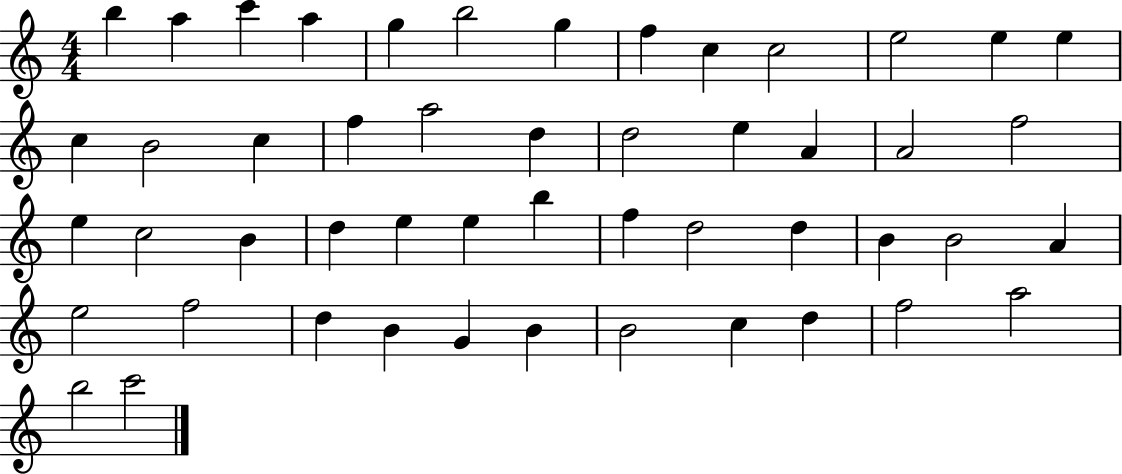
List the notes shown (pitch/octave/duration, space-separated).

B5/q A5/q C6/q A5/q G5/q B5/h G5/q F5/q C5/q C5/h E5/h E5/q E5/q C5/q B4/h C5/q F5/q A5/h D5/q D5/h E5/q A4/q A4/h F5/h E5/q C5/h B4/q D5/q E5/q E5/q B5/q F5/q D5/h D5/q B4/q B4/h A4/q E5/h F5/h D5/q B4/q G4/q B4/q B4/h C5/q D5/q F5/h A5/h B5/h C6/h